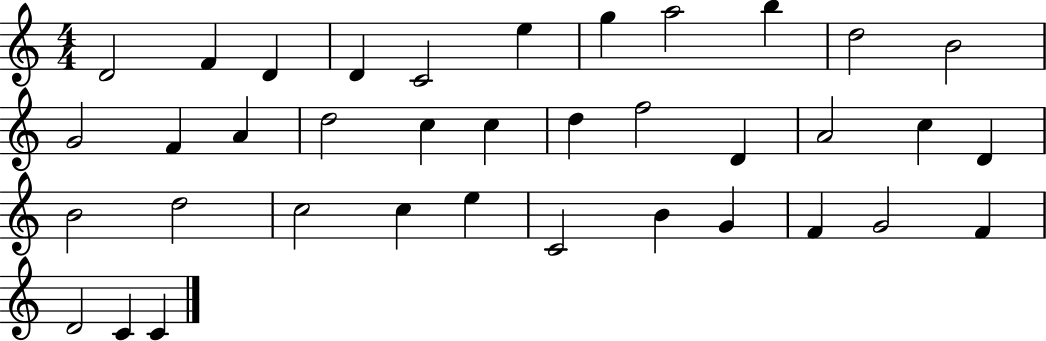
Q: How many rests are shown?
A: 0